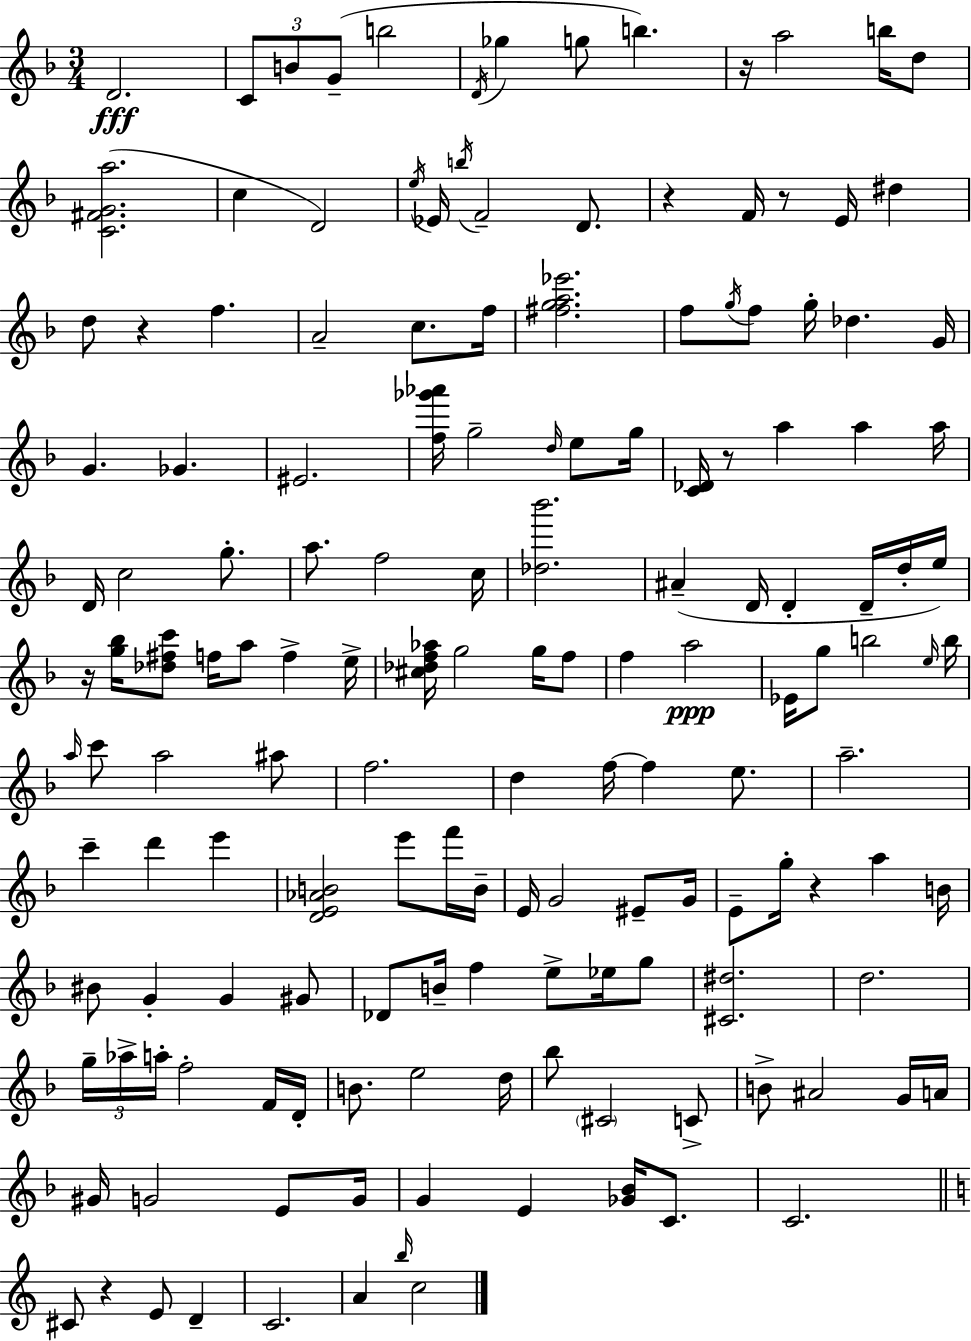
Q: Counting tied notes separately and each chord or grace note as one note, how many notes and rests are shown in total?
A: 154